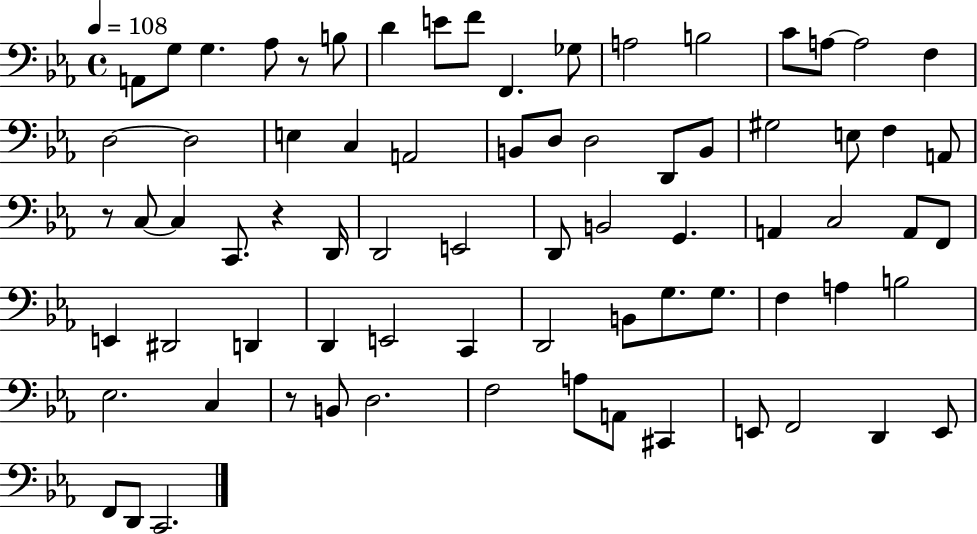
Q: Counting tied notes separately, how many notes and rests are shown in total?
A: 75